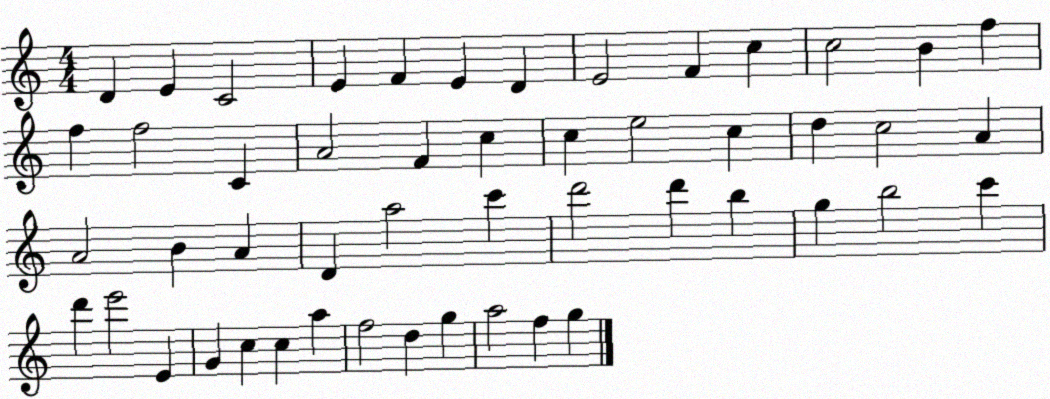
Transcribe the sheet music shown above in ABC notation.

X:1
T:
M:4/4
L:1/8
K:C
D2 E2 C4 | E2 F2 E2 D2 | E4 F2 c2 | c4 B2 f2 |
f2 f4 C2 | A4 F2 c2 | c2 e4 c2 | d2 c4 A2 |
A4 B2 A2 | D2 a4 c'2 | d'4 d'2 b2 | g2 b4 c'2 |
d'2 e'4 E2 | G2 c2 c2 a2 | f4 d2 g2 | a4 f2 g2 |]